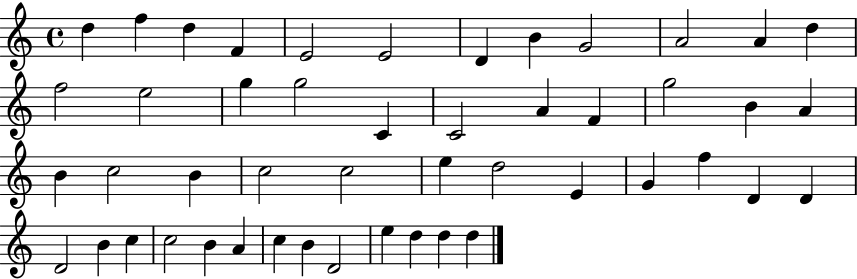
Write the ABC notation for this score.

X:1
T:
M:C
L:1/8
K:C
d2 f2 d2 F2 | E4 E4 | D2 B2 G4 | A4 A2 d2 |
f4 e4 | g2 g4 C2 | C4 A2 F2 | g4 B2 A2 |
B2 c4 B2 | c4 c4 | e2 d4 E2 | G2 f2 D2 D2 |
D4 B2 c2 | c4 B2 A2 | c2 B2 D4 | e2 d2 d2 d2 |]